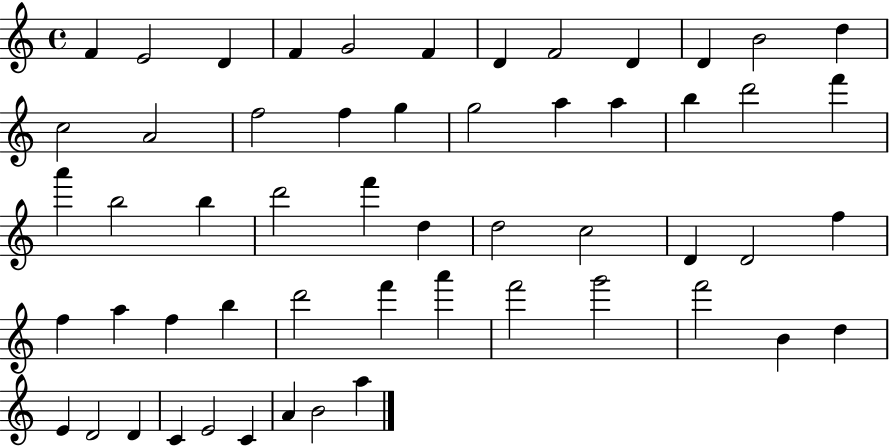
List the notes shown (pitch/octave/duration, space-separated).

F4/q E4/h D4/q F4/q G4/h F4/q D4/q F4/h D4/q D4/q B4/h D5/q C5/h A4/h F5/h F5/q G5/q G5/h A5/q A5/q B5/q D6/h F6/q A6/q B5/h B5/q D6/h F6/q D5/q D5/h C5/h D4/q D4/h F5/q F5/q A5/q F5/q B5/q D6/h F6/q A6/q F6/h G6/h F6/h B4/q D5/q E4/q D4/h D4/q C4/q E4/h C4/q A4/q B4/h A5/q